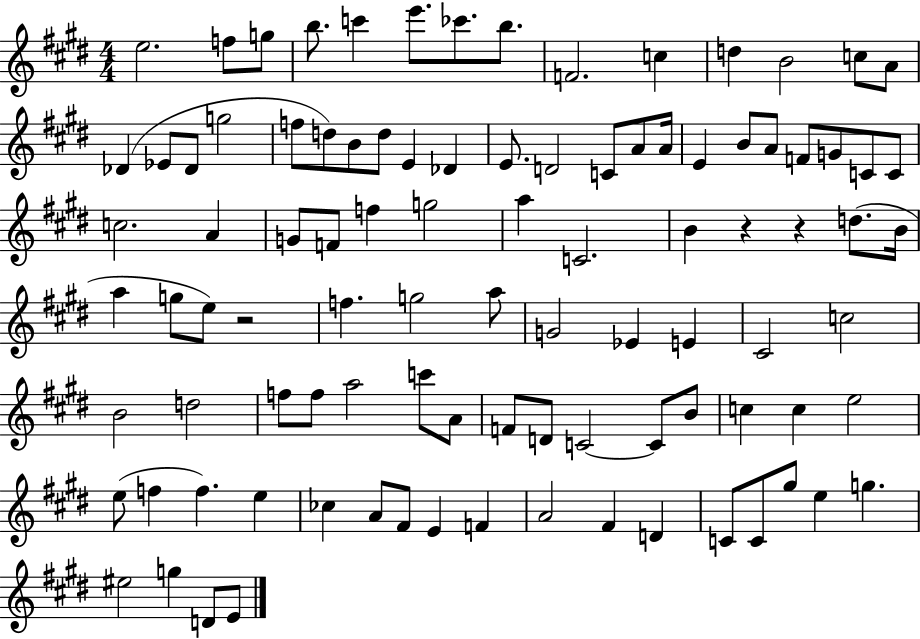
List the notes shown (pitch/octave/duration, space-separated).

E5/h. F5/e G5/e B5/e. C6/q E6/e. Cb6/e. B5/e. F4/h. C5/q D5/q B4/h C5/e A4/e Db4/q Eb4/e Db4/e G5/h F5/e D5/e B4/e D5/e E4/q Db4/q E4/e. D4/h C4/e A4/e A4/s E4/q B4/e A4/e F4/e G4/e C4/e C4/e C5/h. A4/q G4/e F4/e F5/q G5/h A5/q C4/h. B4/q R/q R/q D5/e. B4/s A5/q G5/e E5/e R/h F5/q. G5/h A5/e G4/h Eb4/q E4/q C#4/h C5/h B4/h D5/h F5/e F5/e A5/h C6/e A4/e F4/e D4/e C4/h C4/e B4/e C5/q C5/q E5/h E5/e F5/q F5/q. E5/q Cb5/q A4/e F#4/e E4/q F4/q A4/h F#4/q D4/q C4/e C4/e G#5/e E5/q G5/q. E#5/h G5/q D4/e E4/e